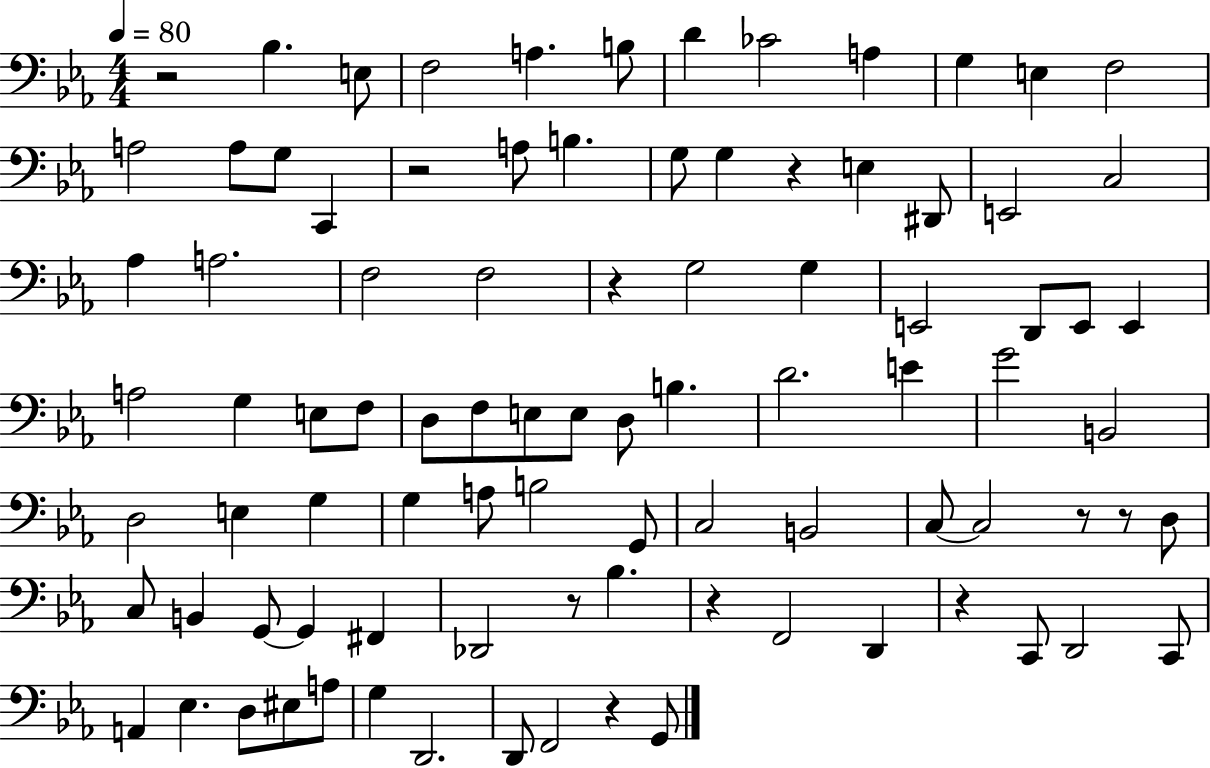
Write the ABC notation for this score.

X:1
T:
M:4/4
L:1/8
Q:1/4=80
K:Eb clef=bass
z4 B,3 =E, | F,4 =A,3 =B, | D2 _C4 =A,2 | G,2 =E,2 F,4 |
=A,4 =A, G, C,,2 | z4 =A, =B,3 | G, G,2 z2 =E,2 ^D,, | =E,,4 C,4 |
A,2 =A,6 | F,4 F,4 | z2 G,4 G,2 | =E,,4 D,, =E,, =E,,2 |
=A,4 G,2 =E, F, | D, F, =E, =E, D, =B,3 | D6 =E2 | G4 =B,,4 |
D,4 =E,2 G,2 | G,2 =A, =B,4 G,, | C,4 =B,,4 | C,- C,4 z z D, |
C, =B,,2 G,,- G,,2 ^F,,2 | _D,,4 z B,3 | z2 F,,4 D,,2 | z2 C,, D,,4 C,, |
=A,,2 E,3 D, ^E, =A, | G,2 D,,6 | D,, F,,4 z2 G,, |]